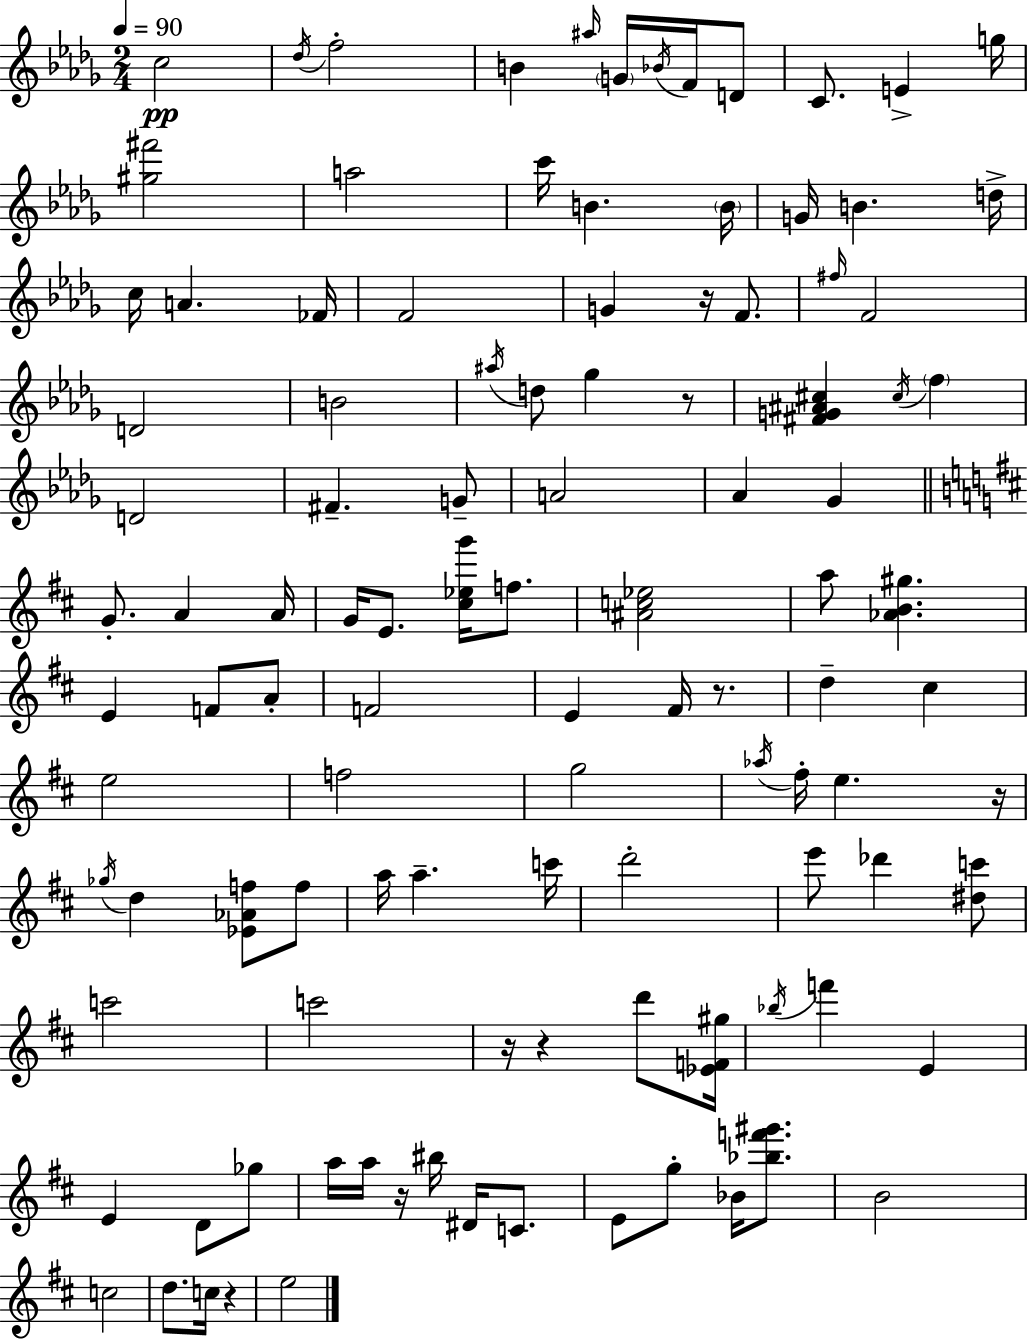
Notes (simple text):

C5/h {Db5/s} F5/h B4/q {A#5/s} G4/s {Bb4/s} F4/s D4/e C4/e. E4/q G5/s [G#5,F#6]/h A5/h C6/s B4/q. B4/s G4/s B4/q. D5/s C5/s A4/q. Fb4/s F4/h G4/q R/s F4/e. {F#5/s} F4/h D4/h B4/h {A#5/s} D5/e Gb5/q R/e [F#4,G4,A#4,C#5]/q {C#5/s} F5/q D4/h F#4/q. G4/e A4/h Ab4/q Gb4/q G4/e. A4/q A4/s G4/s E4/e. [C#5,Eb5,G6]/s F5/e. [A#4,C5,Eb5]/h A5/e [Ab4,B4,G#5]/q. E4/q F4/e A4/e F4/h E4/q F#4/s R/e. D5/q C#5/q E5/h F5/h G5/h {Ab5/s} F#5/s E5/q. R/s {Gb5/s} D5/q [Eb4,Ab4,F5]/e F5/e A5/s A5/q. C6/s D6/h E6/e Db6/q [D#5,C6]/e C6/h C6/h R/s R/q D6/e [Eb4,F4,G#5]/s {Bb5/s} F6/q E4/q E4/q D4/e Gb5/e A5/s A5/s R/s B#5/s D#4/s C4/e. E4/e G5/e Bb4/s [Bb5,F6,G#6]/e. B4/h C5/h D5/e. C5/s R/q E5/h